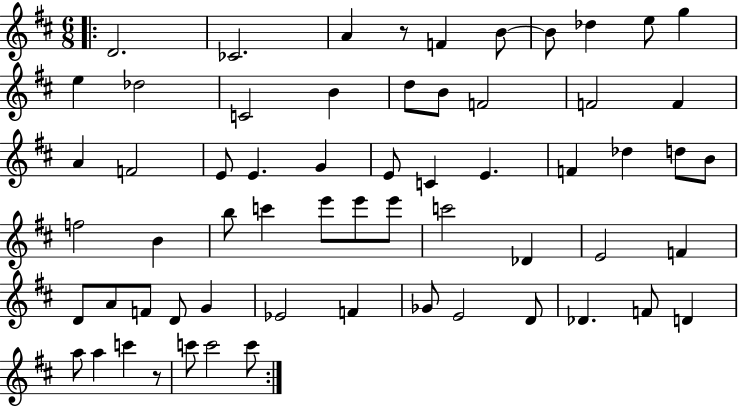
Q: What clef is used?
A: treble